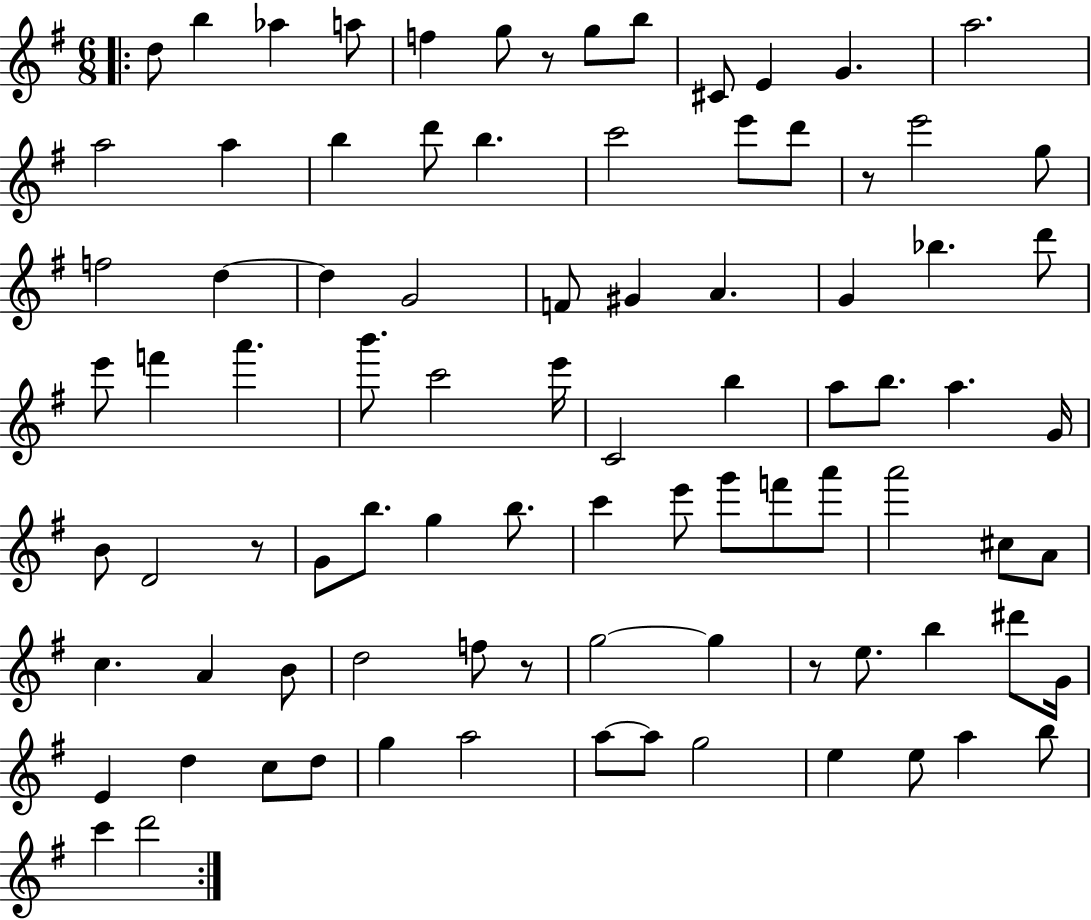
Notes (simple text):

D5/e B5/q Ab5/q A5/e F5/q G5/e R/e G5/e B5/e C#4/e E4/q G4/q. A5/h. A5/h A5/q B5/q D6/e B5/q. C6/h E6/e D6/e R/e E6/h G5/e F5/h D5/q D5/q G4/h F4/e G#4/q A4/q. G4/q Bb5/q. D6/e E6/e F6/q A6/q. B6/e. C6/h E6/s C4/h B5/q A5/e B5/e. A5/q. G4/s B4/e D4/h R/e G4/e B5/e. G5/q B5/e. C6/q E6/e G6/e F6/e A6/e A6/h C#5/e A4/e C5/q. A4/q B4/e D5/h F5/e R/e G5/h G5/q R/e E5/e. B5/q D#6/e G4/s E4/q D5/q C5/e D5/e G5/q A5/h A5/e A5/e G5/h E5/q E5/e A5/q B5/e C6/q D6/h